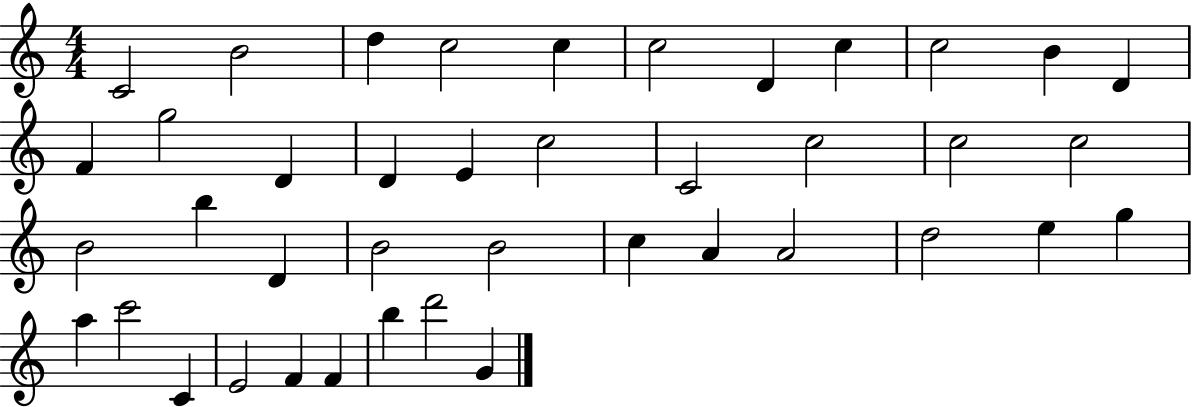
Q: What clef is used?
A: treble